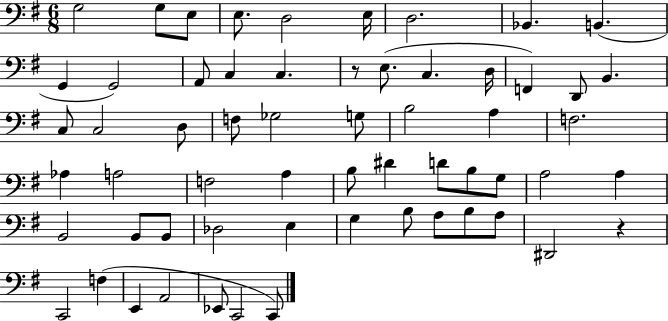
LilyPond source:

{
  \clef bass
  \numericTimeSignature
  \time 6/8
  \key g \major
  g2 g8 e8 | e8. d2 e16 | d2. | bes,4. b,4.( | \break g,4 g,2) | a,8 c4 c4. | r8 e8.( c4. d16 | f,4) d,8 b,4. | \break c8 c2 d8 | f8 ges2 g8 | b2 a4 | f2. | \break aes4 a2 | f2 a4 | b8 dis'4 d'8 b8 g8 | a2 a4 | \break b,2 b,8 b,8 | des2 e4 | g4 b8 a8 b8 a8 | dis,2 r4 | \break c,2 f4( | e,4 a,2 | ees,8 c,2 c,8) | \bar "|."
}